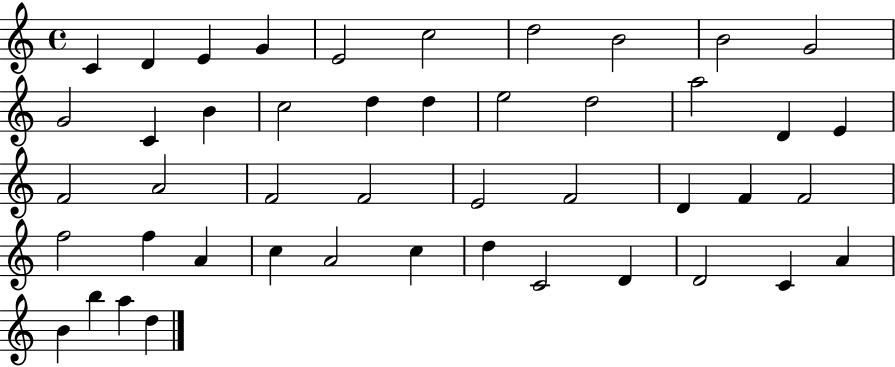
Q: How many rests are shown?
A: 0